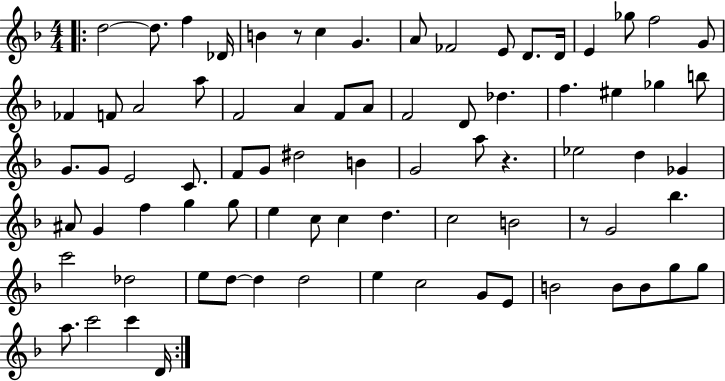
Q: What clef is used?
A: treble